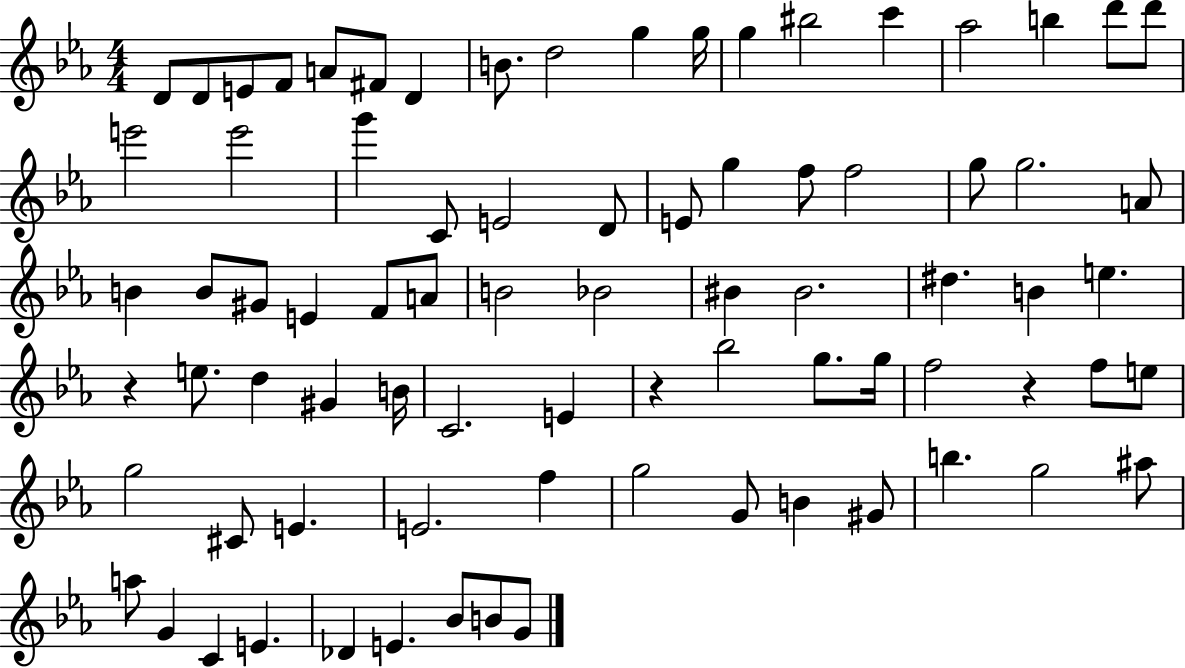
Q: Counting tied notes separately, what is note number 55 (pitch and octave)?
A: F5